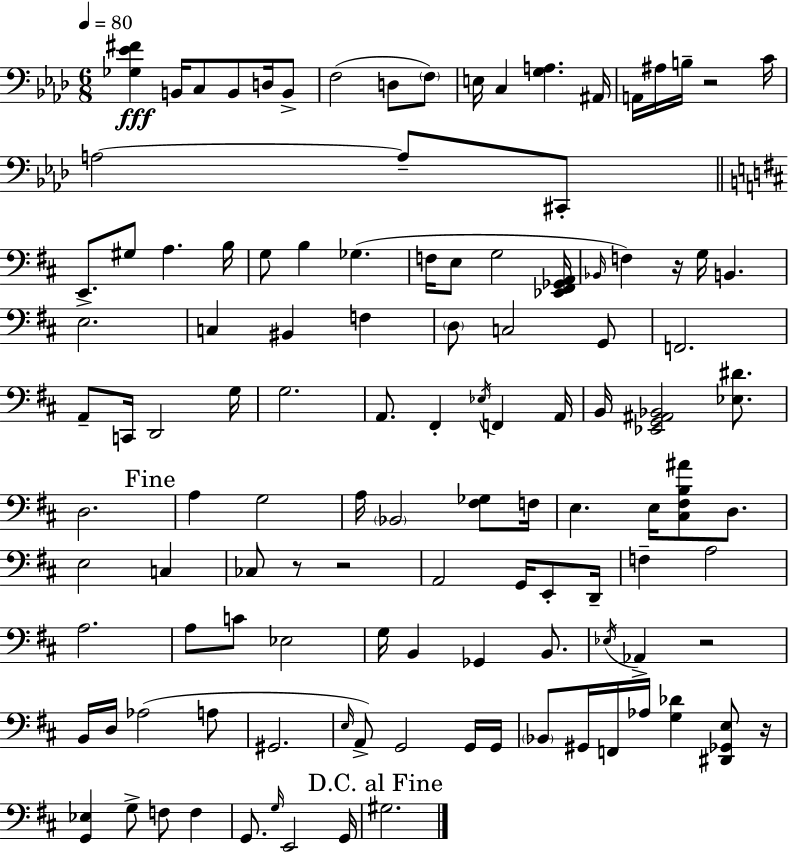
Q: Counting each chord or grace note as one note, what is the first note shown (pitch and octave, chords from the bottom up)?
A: [Gb3,Eb4,F#4]